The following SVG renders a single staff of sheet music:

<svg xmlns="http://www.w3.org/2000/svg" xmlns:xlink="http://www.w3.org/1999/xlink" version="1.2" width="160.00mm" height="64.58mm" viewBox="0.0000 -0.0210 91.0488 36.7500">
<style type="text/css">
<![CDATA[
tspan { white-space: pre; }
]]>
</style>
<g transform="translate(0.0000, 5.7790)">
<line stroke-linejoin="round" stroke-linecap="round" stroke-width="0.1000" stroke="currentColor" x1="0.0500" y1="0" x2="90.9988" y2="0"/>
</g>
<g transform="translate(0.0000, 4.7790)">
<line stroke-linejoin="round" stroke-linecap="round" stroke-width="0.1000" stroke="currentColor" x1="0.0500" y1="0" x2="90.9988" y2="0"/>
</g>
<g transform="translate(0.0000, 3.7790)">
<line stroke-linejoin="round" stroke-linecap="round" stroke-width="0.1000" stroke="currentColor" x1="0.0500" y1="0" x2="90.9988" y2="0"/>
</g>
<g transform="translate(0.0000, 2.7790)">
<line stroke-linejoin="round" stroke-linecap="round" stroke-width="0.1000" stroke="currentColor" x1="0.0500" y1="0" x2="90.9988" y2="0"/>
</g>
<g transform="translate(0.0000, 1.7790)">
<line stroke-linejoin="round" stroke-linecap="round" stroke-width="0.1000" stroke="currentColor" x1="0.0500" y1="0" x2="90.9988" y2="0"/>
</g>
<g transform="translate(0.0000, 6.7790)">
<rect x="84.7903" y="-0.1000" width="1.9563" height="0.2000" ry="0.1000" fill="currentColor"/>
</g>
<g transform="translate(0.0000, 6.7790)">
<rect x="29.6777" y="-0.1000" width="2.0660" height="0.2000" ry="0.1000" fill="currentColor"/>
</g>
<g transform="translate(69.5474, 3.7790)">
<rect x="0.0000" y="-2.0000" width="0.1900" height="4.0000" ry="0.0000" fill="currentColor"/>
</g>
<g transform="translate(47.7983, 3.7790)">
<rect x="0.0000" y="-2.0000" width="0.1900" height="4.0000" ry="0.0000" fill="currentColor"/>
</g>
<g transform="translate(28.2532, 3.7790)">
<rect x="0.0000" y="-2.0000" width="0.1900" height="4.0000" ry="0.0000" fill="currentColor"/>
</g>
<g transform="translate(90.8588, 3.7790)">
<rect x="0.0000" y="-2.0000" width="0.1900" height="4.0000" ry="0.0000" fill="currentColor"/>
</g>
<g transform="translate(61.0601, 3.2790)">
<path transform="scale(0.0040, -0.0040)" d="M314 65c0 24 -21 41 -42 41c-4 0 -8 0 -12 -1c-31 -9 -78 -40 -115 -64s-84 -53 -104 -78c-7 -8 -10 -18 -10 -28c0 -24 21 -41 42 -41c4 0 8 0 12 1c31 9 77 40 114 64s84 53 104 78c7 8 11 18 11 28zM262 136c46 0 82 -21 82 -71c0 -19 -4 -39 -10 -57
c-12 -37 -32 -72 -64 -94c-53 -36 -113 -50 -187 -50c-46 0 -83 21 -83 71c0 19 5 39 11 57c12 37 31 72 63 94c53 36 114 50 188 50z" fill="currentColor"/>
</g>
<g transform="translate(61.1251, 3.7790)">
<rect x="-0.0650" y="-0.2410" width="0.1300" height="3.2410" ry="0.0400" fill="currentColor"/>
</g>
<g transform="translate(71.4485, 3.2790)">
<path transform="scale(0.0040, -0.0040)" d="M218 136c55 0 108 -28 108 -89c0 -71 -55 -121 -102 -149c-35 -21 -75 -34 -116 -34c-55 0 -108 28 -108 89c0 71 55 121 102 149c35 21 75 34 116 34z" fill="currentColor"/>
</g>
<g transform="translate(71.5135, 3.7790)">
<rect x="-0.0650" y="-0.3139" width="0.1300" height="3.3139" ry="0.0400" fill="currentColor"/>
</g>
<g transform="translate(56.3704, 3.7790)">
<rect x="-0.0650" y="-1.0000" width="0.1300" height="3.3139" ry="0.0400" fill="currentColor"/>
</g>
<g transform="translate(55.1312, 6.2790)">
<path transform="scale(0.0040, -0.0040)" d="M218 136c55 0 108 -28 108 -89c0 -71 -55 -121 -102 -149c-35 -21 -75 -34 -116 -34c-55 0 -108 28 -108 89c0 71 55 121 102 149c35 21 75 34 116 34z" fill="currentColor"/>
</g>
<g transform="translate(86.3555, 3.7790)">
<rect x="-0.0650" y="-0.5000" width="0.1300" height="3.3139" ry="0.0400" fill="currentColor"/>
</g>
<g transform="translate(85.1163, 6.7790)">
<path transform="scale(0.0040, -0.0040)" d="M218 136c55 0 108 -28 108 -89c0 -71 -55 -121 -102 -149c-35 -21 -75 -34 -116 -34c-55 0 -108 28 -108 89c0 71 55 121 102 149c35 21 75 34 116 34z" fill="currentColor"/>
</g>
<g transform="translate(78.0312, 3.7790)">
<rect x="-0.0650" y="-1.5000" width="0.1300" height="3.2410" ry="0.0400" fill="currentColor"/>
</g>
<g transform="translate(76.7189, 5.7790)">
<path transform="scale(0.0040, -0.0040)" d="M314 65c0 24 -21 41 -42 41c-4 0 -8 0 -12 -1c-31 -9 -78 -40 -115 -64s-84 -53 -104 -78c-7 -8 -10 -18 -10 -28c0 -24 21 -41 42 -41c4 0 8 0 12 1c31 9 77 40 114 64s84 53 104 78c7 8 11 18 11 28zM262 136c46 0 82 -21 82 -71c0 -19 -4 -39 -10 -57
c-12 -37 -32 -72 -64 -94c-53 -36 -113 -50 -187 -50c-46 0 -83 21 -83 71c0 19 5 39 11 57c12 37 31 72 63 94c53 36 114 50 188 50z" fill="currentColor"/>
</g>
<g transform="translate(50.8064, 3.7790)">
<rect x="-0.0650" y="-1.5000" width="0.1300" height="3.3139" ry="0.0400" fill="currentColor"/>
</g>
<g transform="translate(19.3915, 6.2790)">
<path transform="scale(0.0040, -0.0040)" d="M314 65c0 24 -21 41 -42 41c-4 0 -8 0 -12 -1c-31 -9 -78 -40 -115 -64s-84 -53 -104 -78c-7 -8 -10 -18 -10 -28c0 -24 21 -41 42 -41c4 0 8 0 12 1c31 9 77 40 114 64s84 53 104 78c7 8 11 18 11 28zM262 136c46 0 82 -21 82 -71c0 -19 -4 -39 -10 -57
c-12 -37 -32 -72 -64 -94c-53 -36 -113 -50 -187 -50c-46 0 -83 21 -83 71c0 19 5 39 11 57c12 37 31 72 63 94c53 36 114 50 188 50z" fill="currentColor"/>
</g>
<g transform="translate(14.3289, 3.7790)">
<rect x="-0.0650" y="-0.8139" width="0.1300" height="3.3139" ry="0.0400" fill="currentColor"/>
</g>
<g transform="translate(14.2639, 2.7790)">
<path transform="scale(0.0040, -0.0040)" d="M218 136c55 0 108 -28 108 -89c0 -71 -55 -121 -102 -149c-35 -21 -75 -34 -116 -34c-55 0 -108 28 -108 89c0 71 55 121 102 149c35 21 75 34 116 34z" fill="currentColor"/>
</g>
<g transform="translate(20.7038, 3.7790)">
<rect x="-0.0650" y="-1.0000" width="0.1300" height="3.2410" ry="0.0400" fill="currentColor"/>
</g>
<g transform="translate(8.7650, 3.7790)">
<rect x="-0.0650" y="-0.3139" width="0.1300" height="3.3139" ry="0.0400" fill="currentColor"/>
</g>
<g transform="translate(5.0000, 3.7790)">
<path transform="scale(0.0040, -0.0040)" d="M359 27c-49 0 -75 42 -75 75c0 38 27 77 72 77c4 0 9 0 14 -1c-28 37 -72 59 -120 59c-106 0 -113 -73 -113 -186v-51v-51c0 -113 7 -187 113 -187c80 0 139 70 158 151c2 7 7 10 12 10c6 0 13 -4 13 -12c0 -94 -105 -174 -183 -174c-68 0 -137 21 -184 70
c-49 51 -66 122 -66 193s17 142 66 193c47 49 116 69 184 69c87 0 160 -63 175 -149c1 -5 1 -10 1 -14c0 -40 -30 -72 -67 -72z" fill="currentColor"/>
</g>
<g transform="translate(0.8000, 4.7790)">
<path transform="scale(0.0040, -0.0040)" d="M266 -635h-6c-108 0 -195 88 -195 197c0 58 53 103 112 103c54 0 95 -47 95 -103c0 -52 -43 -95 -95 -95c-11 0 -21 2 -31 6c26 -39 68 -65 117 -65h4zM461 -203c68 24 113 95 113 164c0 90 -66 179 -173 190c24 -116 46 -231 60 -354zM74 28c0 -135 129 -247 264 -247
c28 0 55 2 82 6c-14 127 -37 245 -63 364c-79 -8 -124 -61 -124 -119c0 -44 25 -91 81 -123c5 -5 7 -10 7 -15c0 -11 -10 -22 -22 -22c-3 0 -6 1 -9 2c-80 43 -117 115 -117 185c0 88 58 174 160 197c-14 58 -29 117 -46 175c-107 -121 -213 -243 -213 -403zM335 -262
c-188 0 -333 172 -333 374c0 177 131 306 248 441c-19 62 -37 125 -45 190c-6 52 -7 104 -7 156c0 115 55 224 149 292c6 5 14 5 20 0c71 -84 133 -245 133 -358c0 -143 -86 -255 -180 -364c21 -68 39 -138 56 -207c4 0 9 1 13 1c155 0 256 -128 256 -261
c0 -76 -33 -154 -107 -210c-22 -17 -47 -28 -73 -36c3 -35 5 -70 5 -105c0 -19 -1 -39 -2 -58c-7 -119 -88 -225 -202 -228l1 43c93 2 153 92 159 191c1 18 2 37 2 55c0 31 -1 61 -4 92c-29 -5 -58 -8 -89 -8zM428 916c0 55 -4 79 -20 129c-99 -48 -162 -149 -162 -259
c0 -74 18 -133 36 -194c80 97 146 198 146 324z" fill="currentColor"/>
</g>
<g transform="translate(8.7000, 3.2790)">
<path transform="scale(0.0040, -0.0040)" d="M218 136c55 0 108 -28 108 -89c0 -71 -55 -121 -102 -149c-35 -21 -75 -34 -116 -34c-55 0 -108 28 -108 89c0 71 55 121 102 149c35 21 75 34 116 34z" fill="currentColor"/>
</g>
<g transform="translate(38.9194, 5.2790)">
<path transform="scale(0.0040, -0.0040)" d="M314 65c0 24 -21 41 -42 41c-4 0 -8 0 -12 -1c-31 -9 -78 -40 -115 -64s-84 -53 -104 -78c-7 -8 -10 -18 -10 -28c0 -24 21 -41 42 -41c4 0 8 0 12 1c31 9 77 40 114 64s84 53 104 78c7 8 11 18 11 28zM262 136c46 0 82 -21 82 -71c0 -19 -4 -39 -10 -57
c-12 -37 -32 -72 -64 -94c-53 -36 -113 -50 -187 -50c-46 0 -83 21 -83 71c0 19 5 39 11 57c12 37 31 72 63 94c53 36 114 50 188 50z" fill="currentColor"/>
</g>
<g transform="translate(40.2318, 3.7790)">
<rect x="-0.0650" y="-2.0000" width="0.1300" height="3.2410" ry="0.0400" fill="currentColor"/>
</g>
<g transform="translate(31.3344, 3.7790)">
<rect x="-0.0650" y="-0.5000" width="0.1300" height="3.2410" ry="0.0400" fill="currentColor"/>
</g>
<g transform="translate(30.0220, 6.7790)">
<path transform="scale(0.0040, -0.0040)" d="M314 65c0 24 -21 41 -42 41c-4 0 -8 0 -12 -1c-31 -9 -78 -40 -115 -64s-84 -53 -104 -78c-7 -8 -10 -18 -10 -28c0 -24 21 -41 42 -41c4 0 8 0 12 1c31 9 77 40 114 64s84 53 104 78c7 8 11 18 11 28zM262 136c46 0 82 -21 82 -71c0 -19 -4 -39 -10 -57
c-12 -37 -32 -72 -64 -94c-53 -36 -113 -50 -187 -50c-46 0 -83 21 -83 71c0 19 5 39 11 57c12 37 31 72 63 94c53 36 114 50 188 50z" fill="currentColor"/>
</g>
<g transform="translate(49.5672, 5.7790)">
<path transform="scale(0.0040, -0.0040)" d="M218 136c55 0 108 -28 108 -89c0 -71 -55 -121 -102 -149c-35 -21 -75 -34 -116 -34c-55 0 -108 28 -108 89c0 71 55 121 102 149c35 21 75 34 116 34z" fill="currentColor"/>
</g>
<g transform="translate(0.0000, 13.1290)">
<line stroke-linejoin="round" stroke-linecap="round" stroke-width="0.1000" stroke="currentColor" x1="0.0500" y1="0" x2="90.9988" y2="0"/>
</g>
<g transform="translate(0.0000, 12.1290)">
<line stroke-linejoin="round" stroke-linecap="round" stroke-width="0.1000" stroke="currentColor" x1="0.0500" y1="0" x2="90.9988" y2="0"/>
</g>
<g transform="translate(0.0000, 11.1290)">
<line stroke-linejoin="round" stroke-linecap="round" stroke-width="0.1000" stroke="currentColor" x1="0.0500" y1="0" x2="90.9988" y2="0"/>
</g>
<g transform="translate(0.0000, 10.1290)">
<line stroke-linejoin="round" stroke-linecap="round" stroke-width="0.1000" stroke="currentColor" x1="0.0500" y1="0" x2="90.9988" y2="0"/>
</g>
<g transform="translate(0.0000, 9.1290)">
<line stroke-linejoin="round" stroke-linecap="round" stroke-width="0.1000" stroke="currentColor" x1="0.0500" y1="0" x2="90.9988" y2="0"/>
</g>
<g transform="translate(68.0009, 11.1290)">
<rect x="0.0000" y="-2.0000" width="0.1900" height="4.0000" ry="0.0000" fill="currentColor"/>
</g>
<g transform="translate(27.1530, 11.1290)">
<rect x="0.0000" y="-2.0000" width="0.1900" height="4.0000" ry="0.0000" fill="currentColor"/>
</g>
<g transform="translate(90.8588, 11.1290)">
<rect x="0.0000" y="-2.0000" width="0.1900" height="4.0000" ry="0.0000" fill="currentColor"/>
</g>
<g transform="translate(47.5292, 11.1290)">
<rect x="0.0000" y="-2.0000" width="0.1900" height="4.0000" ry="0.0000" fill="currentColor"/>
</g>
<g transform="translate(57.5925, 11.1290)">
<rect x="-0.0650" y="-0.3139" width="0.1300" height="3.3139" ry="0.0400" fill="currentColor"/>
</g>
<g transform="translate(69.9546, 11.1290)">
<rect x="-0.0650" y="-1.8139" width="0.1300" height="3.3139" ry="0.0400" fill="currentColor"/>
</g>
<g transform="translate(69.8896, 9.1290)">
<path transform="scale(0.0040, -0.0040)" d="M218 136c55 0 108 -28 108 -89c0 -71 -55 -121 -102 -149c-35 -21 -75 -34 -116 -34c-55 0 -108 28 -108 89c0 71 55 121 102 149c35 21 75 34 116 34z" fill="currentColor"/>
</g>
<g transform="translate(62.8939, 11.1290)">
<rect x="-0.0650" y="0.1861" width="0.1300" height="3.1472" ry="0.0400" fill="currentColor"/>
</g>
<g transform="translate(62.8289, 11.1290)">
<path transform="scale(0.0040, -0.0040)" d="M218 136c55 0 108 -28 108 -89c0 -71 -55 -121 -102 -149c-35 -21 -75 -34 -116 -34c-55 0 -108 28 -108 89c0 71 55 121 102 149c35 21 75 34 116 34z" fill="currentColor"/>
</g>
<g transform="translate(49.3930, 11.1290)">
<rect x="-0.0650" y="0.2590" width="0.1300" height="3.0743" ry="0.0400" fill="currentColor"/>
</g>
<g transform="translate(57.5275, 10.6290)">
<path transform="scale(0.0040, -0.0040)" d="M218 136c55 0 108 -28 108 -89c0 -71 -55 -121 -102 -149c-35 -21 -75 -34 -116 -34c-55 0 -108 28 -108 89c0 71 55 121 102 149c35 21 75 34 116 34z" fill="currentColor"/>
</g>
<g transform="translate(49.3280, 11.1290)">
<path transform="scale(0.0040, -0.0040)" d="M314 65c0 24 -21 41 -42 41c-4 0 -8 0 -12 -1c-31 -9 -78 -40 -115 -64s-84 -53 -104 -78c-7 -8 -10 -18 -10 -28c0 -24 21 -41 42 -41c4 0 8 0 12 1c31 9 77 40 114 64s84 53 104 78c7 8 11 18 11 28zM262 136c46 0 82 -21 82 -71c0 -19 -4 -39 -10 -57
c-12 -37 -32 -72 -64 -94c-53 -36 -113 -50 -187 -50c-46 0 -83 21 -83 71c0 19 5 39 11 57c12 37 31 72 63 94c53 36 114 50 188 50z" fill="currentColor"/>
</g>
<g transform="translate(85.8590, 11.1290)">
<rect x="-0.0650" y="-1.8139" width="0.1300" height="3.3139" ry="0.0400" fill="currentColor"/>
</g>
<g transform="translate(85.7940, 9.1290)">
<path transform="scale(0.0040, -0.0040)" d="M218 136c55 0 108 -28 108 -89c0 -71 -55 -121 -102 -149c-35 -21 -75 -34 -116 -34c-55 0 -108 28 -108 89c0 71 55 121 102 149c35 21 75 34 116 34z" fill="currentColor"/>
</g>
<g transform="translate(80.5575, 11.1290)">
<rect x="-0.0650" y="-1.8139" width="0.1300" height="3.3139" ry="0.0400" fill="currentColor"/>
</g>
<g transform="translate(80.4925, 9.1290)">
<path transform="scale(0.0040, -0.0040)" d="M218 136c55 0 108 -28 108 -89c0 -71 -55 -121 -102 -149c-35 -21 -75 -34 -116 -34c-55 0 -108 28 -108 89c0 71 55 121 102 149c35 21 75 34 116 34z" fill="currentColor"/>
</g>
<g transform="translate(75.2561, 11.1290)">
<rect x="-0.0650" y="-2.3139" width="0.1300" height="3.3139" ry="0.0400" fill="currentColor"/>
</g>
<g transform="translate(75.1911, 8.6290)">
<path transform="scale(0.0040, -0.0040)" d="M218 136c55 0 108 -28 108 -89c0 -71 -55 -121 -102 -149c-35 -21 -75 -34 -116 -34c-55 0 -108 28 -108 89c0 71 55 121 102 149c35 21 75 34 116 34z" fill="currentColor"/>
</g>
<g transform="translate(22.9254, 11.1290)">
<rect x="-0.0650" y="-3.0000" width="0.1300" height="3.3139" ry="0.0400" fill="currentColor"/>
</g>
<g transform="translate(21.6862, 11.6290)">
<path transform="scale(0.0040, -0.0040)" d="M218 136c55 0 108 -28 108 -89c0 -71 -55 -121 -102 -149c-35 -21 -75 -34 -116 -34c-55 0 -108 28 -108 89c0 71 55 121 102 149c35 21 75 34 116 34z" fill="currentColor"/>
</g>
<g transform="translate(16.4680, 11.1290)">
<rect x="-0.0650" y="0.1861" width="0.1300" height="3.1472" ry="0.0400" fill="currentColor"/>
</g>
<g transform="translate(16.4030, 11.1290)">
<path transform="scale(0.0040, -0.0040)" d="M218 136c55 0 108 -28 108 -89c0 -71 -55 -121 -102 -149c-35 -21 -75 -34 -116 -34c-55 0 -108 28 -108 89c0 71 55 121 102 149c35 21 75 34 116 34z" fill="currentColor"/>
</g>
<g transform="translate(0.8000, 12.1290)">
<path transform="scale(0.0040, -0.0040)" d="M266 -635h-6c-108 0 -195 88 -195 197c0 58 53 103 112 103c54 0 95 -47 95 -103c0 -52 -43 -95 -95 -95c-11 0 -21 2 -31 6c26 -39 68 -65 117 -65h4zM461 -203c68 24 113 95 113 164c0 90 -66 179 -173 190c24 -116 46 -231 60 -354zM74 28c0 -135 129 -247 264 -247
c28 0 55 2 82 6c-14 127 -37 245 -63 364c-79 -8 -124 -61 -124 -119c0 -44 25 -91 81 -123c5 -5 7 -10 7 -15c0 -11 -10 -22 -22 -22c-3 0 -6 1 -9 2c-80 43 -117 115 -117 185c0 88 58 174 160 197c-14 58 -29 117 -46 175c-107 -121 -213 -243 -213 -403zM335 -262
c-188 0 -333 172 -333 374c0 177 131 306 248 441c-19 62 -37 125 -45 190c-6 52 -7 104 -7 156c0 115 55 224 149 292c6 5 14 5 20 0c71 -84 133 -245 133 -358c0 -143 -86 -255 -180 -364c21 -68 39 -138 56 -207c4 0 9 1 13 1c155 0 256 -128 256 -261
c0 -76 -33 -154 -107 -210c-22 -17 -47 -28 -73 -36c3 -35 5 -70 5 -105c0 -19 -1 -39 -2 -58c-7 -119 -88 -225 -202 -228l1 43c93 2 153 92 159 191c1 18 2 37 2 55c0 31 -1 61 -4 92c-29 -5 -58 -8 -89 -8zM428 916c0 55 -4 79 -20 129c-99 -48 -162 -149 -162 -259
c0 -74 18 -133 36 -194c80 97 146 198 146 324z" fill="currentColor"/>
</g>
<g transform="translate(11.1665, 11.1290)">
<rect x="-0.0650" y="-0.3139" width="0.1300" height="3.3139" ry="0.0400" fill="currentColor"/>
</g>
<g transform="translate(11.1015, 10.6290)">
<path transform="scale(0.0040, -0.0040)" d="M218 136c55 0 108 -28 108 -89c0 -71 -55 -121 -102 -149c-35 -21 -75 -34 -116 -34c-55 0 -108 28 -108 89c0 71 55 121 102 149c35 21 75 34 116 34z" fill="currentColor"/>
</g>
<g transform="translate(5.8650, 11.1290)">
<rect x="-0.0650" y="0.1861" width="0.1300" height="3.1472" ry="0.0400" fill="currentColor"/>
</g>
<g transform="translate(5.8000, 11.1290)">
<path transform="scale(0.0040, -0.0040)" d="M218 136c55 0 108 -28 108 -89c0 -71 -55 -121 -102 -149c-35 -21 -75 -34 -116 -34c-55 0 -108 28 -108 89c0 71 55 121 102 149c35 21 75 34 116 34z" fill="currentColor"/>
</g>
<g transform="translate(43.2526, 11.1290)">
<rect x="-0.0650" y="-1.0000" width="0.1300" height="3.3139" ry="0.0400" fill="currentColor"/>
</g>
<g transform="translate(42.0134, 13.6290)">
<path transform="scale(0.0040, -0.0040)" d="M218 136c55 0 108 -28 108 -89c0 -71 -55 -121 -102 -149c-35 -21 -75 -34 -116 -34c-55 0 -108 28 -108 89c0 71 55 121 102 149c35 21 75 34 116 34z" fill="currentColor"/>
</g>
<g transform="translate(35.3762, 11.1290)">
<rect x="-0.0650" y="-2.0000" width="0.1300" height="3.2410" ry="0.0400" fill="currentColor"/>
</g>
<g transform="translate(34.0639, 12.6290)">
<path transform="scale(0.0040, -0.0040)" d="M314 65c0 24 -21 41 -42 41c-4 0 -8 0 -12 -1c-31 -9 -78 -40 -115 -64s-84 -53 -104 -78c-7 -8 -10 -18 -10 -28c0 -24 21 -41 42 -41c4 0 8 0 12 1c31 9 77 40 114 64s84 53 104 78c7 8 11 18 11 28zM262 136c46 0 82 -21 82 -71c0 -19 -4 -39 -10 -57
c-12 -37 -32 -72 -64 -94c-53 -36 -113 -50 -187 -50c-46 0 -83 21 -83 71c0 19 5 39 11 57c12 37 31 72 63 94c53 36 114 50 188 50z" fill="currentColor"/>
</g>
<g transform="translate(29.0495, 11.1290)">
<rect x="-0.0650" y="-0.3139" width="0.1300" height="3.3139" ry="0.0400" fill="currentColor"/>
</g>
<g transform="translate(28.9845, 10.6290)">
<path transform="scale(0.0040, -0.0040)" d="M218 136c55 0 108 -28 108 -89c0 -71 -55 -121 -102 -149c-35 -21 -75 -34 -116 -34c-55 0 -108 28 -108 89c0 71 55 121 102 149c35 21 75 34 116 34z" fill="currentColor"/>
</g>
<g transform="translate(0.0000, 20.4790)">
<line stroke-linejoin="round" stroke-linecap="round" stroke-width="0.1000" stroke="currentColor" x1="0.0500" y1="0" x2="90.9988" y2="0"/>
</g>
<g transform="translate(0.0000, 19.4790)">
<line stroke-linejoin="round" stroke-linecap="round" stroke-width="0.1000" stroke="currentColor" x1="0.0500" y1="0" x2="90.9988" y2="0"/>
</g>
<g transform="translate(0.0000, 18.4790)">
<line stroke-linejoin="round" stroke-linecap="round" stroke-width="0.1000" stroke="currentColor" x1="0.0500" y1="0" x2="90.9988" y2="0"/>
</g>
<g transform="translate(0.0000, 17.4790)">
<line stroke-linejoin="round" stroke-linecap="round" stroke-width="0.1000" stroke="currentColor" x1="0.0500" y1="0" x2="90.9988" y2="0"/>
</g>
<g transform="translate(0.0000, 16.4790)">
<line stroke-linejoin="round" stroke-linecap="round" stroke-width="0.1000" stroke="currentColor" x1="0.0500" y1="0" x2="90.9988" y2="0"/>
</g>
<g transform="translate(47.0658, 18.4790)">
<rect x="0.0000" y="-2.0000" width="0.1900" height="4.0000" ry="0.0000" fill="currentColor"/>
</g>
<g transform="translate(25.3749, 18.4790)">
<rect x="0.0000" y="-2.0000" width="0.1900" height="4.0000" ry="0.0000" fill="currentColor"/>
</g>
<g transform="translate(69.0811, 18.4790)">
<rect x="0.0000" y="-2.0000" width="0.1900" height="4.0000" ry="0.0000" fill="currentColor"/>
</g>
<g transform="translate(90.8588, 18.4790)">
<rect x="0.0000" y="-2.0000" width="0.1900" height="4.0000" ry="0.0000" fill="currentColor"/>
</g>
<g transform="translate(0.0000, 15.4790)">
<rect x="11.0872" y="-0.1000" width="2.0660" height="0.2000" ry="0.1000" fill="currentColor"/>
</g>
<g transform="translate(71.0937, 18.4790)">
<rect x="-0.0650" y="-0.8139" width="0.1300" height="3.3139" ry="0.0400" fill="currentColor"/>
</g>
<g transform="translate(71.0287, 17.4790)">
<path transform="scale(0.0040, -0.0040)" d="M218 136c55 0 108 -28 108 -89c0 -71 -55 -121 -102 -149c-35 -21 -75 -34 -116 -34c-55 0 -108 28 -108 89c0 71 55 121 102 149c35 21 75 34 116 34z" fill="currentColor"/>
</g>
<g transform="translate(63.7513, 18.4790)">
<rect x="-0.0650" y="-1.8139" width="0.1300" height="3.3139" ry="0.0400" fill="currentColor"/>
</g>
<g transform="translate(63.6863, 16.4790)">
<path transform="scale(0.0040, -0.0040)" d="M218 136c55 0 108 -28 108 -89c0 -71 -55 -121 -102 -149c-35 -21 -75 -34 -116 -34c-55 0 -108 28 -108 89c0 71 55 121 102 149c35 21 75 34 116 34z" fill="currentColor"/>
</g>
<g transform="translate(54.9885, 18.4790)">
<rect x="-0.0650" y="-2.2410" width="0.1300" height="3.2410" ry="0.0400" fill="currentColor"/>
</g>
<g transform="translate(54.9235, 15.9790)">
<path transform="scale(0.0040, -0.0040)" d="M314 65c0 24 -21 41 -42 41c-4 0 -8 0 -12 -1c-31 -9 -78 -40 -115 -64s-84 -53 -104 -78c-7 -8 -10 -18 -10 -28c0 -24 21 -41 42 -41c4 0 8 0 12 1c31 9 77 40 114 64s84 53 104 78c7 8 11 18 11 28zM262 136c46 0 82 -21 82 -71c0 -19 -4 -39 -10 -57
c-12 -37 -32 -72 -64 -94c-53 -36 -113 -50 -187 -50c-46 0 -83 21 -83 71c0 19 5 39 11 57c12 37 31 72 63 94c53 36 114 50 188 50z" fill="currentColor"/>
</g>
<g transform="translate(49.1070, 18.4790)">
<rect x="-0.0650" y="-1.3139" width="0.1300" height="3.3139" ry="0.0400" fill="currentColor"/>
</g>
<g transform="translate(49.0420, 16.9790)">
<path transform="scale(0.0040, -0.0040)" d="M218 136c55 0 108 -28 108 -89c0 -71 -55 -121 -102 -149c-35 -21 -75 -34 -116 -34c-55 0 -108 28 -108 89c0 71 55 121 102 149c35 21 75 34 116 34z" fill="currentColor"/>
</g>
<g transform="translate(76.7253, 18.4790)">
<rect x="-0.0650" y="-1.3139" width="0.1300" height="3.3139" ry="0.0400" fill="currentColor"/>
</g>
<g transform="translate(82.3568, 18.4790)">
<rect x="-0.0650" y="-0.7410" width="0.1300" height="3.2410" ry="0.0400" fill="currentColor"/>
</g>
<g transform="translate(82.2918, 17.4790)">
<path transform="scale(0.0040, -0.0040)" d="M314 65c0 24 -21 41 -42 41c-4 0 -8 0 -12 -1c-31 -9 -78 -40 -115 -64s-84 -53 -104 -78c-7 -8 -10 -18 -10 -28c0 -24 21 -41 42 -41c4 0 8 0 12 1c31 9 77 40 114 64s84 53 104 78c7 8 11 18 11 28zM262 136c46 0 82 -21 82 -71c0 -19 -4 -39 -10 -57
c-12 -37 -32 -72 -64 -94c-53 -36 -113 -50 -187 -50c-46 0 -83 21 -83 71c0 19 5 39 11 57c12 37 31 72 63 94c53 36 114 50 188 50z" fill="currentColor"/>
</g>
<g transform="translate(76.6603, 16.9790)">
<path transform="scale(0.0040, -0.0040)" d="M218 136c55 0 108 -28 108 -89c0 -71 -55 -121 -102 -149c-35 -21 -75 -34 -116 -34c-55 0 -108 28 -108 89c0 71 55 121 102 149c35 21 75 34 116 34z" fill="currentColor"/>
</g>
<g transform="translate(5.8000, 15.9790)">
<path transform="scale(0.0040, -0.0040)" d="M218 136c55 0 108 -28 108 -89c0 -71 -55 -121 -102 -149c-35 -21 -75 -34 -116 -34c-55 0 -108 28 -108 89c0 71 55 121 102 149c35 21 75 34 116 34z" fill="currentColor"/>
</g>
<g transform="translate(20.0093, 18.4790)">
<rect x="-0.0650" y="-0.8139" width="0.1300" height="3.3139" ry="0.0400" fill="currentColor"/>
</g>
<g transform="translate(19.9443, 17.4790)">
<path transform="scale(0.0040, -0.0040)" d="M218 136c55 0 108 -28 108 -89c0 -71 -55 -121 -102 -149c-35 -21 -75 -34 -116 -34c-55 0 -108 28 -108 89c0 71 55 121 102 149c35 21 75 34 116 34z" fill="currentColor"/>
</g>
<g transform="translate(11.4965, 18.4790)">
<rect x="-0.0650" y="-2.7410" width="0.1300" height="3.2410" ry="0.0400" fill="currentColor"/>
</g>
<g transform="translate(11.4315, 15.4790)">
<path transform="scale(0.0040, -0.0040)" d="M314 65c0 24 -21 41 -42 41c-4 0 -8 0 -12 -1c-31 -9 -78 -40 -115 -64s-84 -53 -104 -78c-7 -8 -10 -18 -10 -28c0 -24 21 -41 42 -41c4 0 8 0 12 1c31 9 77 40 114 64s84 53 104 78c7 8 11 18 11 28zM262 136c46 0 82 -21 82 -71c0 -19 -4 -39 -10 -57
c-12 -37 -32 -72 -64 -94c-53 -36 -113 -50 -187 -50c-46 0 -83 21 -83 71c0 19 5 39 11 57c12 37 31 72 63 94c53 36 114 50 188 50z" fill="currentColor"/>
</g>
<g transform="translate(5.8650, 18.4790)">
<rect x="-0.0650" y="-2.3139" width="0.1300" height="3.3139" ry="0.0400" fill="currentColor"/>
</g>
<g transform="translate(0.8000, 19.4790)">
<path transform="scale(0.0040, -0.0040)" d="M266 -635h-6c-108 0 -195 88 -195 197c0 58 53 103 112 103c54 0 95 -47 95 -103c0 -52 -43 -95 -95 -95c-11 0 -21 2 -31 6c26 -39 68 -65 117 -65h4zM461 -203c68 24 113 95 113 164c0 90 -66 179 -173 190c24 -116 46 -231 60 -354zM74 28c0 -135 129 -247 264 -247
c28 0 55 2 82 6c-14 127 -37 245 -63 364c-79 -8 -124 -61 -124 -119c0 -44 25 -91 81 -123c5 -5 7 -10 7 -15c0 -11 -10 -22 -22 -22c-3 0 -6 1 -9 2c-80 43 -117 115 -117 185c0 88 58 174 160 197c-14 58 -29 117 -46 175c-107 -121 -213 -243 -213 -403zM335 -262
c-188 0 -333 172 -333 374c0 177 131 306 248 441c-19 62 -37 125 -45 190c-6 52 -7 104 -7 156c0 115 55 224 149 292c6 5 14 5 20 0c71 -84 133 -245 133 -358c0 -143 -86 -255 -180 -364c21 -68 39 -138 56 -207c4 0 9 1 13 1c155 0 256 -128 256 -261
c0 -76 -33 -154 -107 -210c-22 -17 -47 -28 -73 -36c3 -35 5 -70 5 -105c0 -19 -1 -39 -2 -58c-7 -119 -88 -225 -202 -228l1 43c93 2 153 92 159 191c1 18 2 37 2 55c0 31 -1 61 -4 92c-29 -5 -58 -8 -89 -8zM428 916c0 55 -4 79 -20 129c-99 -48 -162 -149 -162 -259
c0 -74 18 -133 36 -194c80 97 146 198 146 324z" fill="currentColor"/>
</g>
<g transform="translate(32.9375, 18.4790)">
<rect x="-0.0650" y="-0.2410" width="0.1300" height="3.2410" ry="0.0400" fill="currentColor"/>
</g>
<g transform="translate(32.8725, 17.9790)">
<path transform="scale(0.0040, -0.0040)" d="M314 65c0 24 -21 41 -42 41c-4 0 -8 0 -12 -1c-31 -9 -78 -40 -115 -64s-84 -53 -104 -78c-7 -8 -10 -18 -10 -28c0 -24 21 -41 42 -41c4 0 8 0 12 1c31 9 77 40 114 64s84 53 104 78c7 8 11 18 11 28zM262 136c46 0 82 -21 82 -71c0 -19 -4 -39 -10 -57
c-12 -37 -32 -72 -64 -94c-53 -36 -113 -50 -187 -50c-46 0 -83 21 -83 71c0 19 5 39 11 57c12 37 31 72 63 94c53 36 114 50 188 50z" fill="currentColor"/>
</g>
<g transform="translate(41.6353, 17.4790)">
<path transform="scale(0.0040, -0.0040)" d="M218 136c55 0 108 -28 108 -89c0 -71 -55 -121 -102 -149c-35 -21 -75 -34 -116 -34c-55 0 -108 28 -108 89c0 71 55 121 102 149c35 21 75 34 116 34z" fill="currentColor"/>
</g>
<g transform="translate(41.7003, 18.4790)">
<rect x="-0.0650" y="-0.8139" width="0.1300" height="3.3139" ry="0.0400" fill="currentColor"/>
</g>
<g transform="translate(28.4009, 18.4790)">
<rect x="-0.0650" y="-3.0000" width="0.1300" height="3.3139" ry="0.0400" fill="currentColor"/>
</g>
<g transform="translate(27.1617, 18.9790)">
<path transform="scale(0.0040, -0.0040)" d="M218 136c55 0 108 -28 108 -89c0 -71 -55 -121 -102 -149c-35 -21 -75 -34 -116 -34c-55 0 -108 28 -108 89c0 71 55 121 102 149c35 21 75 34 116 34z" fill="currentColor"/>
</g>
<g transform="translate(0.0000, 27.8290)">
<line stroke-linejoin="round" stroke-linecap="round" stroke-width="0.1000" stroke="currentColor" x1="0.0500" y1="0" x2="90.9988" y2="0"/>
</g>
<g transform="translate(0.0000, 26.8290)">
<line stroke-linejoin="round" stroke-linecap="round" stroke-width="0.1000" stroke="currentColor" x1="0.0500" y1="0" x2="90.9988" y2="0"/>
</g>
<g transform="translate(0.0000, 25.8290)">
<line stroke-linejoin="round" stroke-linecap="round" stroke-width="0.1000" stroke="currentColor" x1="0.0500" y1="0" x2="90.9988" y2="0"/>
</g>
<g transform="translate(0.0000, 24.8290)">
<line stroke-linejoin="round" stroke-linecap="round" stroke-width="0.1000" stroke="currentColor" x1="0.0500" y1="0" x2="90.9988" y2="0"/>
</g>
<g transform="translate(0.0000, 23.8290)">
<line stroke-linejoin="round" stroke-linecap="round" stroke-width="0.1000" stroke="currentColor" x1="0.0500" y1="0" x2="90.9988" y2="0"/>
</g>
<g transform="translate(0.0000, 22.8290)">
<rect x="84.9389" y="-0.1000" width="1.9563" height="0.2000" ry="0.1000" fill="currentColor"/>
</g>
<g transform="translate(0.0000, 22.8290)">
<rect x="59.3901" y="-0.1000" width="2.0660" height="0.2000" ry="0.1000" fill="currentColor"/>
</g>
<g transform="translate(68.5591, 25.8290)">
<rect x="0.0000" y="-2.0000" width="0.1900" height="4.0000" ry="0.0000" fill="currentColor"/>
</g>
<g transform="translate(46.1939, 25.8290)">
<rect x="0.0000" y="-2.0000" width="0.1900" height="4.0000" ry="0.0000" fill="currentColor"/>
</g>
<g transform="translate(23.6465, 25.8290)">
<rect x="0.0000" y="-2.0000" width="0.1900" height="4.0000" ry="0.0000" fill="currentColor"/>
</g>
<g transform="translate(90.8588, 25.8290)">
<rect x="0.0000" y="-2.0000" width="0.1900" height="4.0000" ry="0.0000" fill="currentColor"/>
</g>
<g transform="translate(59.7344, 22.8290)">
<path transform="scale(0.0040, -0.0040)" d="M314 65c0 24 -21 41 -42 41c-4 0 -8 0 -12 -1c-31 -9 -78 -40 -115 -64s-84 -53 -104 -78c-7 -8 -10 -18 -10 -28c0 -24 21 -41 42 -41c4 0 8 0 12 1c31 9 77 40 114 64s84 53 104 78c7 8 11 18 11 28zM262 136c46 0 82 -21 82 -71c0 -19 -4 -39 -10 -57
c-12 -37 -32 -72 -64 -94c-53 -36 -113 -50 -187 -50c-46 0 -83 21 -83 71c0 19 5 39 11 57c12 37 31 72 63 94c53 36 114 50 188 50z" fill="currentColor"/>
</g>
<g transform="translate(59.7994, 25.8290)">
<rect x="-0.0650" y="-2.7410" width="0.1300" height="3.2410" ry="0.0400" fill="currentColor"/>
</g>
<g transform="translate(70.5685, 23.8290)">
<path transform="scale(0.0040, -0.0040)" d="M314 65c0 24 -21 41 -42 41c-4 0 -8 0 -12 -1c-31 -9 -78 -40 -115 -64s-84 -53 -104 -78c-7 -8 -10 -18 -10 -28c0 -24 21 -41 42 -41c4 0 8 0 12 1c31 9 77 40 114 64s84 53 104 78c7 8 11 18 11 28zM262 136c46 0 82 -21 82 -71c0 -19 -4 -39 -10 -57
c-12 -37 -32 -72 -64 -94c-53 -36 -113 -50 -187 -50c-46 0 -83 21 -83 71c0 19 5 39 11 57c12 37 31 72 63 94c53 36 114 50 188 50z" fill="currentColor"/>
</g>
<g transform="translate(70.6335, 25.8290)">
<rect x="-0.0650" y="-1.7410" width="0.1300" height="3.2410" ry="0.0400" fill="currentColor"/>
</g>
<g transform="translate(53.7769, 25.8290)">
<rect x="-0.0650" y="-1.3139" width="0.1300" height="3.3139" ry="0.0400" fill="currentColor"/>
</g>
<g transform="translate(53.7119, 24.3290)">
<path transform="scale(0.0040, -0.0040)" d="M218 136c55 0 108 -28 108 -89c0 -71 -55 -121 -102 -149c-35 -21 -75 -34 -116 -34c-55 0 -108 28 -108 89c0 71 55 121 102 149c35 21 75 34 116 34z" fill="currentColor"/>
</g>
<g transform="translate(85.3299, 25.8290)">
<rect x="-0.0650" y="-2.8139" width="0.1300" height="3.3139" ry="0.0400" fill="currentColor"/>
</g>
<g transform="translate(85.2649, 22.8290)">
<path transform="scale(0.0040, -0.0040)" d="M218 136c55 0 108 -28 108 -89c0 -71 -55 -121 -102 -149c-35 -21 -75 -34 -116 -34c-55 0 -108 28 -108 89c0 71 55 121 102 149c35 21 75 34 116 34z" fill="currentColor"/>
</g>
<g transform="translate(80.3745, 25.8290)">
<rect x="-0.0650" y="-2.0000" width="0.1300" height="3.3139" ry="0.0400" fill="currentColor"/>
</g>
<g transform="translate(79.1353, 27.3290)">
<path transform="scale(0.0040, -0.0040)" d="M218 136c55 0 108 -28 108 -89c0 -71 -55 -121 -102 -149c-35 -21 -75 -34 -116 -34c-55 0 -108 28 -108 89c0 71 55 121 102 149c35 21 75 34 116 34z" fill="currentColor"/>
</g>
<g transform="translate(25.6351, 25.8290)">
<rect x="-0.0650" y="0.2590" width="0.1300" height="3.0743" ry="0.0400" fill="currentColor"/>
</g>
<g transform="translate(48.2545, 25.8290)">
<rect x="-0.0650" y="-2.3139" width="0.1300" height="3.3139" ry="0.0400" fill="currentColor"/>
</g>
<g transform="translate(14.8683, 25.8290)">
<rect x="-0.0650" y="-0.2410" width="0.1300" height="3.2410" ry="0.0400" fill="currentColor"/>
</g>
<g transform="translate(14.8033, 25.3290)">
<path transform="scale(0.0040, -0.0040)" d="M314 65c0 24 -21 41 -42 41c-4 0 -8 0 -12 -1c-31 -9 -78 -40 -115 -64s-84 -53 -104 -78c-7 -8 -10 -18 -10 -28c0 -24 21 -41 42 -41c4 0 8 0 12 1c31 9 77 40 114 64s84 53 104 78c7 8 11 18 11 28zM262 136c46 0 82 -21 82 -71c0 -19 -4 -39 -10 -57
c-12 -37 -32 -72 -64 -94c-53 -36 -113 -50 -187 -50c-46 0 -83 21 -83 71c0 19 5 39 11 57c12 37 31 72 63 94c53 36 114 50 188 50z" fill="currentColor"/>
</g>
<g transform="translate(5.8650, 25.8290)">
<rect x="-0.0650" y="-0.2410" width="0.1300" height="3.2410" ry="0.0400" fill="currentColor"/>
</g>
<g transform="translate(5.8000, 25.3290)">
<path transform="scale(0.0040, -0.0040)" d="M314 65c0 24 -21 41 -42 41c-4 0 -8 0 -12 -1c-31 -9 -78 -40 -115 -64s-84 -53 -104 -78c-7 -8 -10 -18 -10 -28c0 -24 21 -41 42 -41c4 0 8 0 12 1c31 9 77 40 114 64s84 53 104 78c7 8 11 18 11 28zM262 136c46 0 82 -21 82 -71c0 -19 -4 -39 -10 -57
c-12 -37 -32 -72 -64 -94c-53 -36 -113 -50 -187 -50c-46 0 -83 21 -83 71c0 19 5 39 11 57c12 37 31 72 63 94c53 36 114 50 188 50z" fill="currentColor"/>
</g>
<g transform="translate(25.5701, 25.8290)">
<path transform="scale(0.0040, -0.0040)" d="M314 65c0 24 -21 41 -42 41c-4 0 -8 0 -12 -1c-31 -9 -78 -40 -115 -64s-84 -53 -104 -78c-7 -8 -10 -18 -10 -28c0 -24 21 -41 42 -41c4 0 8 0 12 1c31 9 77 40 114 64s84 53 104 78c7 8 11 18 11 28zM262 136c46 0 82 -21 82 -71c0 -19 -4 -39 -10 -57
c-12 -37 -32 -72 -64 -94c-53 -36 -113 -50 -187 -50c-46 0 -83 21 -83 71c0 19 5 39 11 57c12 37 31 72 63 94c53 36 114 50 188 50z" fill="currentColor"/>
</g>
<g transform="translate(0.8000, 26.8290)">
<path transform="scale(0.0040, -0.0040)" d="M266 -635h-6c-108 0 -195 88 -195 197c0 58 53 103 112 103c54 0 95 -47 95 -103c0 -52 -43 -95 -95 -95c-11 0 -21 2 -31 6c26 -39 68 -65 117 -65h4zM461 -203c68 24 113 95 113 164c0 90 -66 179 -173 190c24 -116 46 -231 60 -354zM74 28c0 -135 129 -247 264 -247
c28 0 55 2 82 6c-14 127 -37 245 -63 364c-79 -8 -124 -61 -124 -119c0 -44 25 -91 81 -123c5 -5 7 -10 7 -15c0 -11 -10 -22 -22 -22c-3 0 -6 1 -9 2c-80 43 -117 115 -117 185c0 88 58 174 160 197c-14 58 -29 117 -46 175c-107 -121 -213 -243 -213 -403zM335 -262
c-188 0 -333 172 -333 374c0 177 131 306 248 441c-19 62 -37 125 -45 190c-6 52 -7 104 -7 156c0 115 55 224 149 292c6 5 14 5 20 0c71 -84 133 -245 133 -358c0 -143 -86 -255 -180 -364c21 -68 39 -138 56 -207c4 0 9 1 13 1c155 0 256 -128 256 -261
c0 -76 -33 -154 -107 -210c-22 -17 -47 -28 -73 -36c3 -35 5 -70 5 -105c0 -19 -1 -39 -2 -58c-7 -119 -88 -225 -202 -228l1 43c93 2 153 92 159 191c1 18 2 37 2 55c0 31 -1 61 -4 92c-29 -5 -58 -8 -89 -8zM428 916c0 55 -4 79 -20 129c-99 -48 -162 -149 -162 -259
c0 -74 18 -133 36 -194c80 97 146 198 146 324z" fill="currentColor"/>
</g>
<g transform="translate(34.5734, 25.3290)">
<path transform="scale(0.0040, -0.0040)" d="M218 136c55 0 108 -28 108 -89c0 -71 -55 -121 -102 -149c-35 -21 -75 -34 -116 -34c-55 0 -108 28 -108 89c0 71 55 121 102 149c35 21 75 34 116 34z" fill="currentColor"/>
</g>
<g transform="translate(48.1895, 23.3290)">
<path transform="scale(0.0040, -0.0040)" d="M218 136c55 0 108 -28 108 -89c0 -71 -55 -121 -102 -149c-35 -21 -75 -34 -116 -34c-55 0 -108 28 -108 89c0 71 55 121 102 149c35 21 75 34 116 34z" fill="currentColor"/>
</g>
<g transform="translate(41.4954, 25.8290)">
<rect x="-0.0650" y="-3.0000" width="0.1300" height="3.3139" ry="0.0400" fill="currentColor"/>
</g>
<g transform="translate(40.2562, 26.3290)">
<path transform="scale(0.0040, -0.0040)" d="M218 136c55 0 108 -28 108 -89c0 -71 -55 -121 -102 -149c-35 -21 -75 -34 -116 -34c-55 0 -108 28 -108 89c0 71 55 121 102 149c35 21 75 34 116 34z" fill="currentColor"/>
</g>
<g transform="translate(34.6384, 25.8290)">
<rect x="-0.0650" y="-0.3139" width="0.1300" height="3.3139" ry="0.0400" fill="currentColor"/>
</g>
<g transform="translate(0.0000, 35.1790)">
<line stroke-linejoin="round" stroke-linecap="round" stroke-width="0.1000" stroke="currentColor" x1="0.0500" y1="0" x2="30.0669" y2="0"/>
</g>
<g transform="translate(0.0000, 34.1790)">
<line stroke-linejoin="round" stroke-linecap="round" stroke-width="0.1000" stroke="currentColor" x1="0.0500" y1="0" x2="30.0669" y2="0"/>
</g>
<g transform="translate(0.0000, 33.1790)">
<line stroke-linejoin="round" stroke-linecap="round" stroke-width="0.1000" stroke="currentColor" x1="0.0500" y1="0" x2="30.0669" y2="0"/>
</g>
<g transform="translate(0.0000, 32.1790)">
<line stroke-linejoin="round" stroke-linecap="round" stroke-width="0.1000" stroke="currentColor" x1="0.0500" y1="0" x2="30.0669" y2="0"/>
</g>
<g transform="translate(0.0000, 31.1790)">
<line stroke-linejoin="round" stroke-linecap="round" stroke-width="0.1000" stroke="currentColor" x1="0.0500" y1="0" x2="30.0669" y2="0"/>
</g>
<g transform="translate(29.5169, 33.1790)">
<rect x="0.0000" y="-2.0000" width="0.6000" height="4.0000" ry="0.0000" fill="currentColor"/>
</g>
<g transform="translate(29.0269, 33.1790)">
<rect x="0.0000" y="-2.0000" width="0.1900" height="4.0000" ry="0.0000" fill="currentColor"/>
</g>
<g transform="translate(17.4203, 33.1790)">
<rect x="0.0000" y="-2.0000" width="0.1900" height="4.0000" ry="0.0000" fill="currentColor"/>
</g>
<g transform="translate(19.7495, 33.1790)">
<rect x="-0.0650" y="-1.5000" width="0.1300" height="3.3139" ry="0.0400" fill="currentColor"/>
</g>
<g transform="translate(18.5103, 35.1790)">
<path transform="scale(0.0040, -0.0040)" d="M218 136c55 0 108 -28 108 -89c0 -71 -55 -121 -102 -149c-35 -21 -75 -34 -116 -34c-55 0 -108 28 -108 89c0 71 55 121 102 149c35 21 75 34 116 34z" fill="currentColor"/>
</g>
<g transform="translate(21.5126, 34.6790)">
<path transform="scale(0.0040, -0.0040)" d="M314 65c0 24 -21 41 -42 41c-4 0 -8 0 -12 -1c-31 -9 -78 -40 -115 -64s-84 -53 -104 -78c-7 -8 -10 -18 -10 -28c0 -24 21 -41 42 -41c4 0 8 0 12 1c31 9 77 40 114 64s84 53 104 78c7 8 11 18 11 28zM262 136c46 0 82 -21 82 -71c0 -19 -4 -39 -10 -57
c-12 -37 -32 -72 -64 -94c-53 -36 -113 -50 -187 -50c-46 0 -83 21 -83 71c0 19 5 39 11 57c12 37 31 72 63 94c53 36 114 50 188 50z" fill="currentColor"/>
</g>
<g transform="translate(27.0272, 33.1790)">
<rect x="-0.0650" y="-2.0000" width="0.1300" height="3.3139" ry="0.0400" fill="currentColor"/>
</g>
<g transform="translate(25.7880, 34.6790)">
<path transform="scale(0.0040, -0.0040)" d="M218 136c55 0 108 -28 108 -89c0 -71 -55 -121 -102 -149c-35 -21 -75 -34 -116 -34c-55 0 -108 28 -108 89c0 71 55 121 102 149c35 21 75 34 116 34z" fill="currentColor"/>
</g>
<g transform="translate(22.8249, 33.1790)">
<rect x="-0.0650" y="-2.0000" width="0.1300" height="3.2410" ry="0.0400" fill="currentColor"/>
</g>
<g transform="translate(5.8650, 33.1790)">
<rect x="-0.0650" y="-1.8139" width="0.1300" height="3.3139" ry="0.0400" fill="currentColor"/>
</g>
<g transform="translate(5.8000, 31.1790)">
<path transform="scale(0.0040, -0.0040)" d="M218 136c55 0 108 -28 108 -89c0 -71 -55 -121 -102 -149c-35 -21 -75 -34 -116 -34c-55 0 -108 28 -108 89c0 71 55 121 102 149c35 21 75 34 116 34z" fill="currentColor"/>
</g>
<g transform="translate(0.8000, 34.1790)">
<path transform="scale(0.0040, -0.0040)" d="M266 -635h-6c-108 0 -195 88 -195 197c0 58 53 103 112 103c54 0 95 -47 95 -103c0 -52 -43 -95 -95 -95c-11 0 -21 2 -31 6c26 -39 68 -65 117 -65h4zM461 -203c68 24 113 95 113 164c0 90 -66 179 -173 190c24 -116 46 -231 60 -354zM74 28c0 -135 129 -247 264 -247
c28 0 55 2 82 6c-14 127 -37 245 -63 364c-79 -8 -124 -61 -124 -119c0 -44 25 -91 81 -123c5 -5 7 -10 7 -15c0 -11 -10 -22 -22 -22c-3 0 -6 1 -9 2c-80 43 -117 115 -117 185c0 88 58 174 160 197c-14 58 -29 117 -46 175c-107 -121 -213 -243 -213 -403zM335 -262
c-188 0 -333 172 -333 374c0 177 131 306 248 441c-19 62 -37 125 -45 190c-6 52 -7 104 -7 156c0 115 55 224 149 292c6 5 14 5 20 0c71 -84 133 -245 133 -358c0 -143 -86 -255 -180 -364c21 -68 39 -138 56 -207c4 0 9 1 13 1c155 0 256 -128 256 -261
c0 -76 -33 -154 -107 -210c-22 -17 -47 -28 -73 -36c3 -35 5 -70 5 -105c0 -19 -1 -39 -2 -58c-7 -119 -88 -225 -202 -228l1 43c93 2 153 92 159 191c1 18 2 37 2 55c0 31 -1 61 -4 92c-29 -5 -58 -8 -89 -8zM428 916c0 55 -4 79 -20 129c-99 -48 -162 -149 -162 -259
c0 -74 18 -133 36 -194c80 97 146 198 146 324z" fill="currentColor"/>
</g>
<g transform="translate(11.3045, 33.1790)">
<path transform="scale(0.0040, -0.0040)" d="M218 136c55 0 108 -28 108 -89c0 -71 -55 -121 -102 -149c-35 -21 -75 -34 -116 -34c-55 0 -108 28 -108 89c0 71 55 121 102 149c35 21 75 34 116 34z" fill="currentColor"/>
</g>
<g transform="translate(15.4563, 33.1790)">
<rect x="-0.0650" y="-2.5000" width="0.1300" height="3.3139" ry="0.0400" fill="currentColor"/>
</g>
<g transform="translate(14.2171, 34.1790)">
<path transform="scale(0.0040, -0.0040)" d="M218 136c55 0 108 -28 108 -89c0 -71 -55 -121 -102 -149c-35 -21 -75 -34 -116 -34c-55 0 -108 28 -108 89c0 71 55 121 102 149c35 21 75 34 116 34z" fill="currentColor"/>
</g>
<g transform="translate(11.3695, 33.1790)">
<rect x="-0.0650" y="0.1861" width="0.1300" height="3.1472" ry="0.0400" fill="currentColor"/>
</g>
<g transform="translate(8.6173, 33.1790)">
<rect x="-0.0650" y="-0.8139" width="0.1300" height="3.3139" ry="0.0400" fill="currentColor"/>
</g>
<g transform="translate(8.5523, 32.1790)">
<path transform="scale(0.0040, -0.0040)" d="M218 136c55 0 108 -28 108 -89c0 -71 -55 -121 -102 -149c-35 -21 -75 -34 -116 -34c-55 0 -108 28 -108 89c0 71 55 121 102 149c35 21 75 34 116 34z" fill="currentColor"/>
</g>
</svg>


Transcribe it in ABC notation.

X:1
T:
M:C
L:1/8
K:C
c2 d2 D4 | C4 F4 | E2 D2 c4 | c2 E4 C2 |
B2 c2 B2 A2 | c2 F4 D2 | B4 c2 B2 | f2 g2 f2 f2 |
g2 a4 d2 | A2 c4 d2 | e2 g4 f2 | d2 e2 d4 |
c4 c4 | B4 c2 A2 | g2 e2 a4 | f4 F2 a2 |
f2 d2 B2 G2 | E2 F4 F2 |]